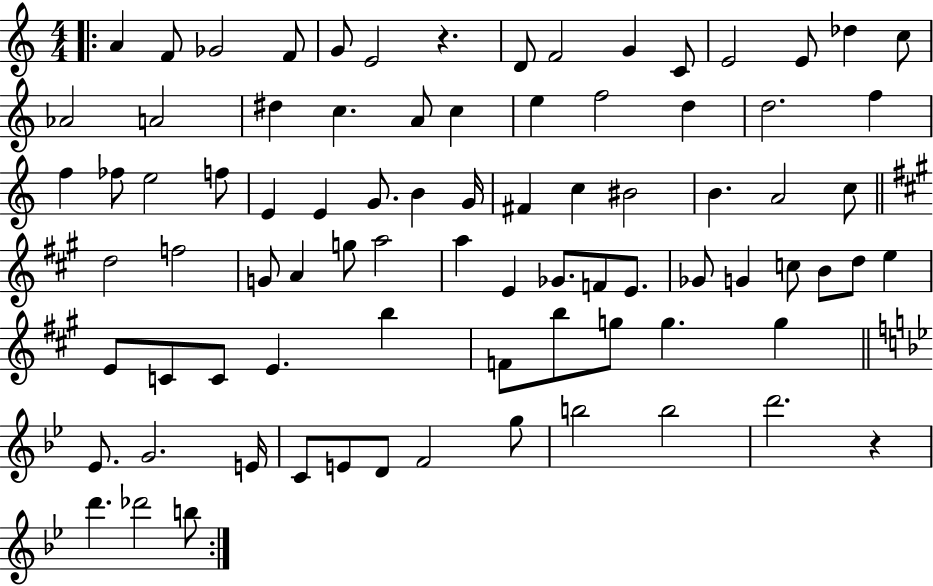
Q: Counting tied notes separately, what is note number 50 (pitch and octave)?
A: F4